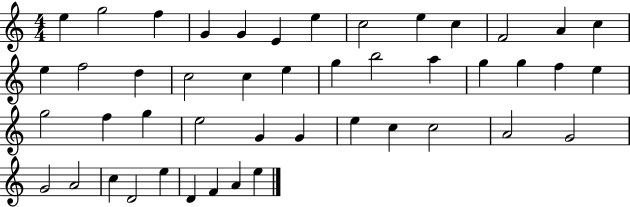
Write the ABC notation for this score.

X:1
T:
M:4/4
L:1/8
K:C
e2 g4 f2 | G2 G2 E2 e2 | c4 e2 c2 | F4 A2 c2 |
e2 f4 d2 | c4 c2 e2 | g2 b4 a2 | g2 g2 f2 e2 |
g4 f2 g2 | e4 G2 G2 | e2 c2 c4 | A4 G4 |
G4 A4 | c2 D4 e2 | D2 F2 A2 e2 |]